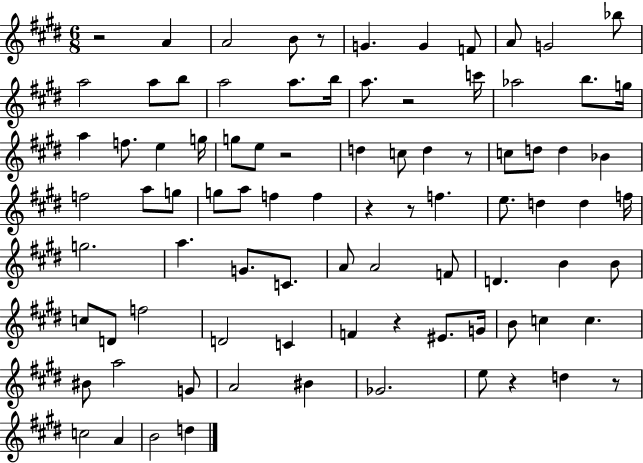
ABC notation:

X:1
T:
M:6/8
L:1/8
K:E
z4 A2 | A4 B z | =G3 =G2 =F | A =G4 _b |
a4 a b | a4 a3/2 b/2 | a3/2 z4 =c'/2 | _a4 b3/2 =g/2 |
a2 =f3/2 e2 =g/2 | =g e z4 | =d2 =c =d2 z | =c =d =d2 _B2 |
=f4 a =g | =g a =f2 =f2 | z2 z =f3 | e3/2 =d2 =d2 =f/2 |
=g6 | a3 =G3/2 =C3/2 | A A4 =F | =D3 B2 B |
=c =D =f4 | =D4 =C2 | =F2 z2 ^E3/2 =G/2 | B =c2 =c3 |
^B a4 =G | A4 ^B2 | _G6 | e z2 =d2 z |
=c4 A2 | B4 =d2 |]